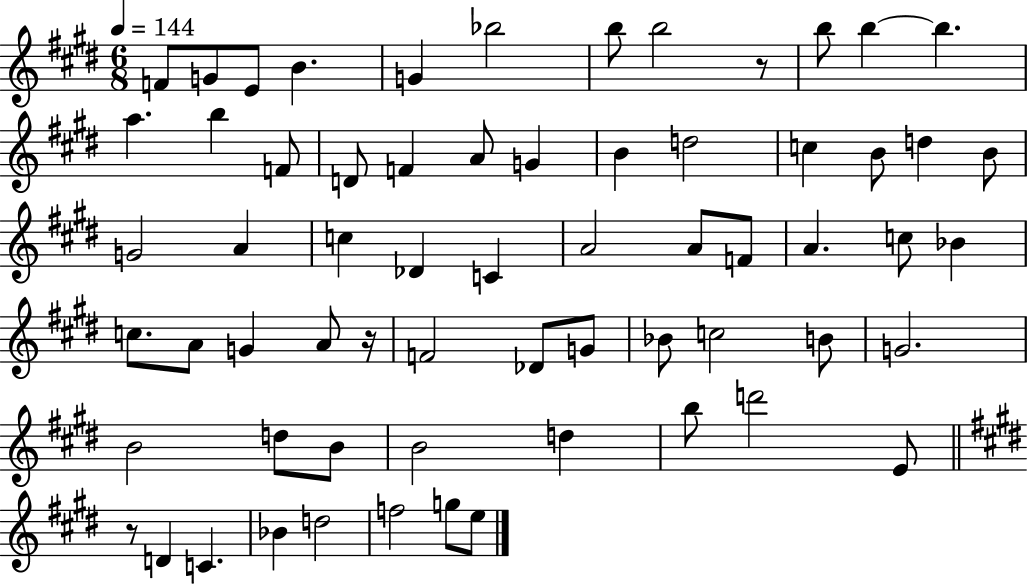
F4/e G4/e E4/e B4/q. G4/q Bb5/h B5/e B5/h R/e B5/e B5/q B5/q. A5/q. B5/q F4/e D4/e F4/q A4/e G4/q B4/q D5/h C5/q B4/e D5/q B4/e G4/h A4/q C5/q Db4/q C4/q A4/h A4/e F4/e A4/q. C5/e Bb4/q C5/e. A4/e G4/q A4/e R/s F4/h Db4/e G4/e Bb4/e C5/h B4/e G4/h. B4/h D5/e B4/e B4/h D5/q B5/e D6/h E4/e R/e D4/q C4/q. Bb4/q D5/h F5/h G5/e E5/e